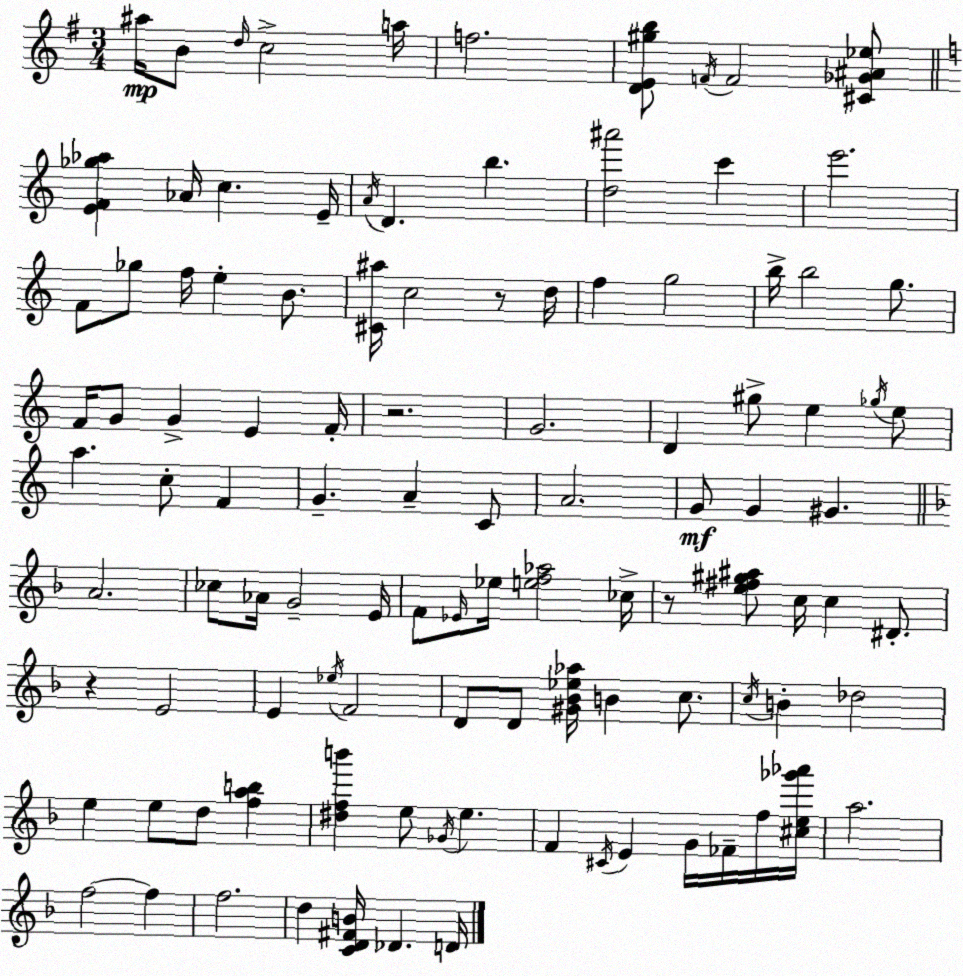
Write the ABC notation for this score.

X:1
T:
M:3/4
L:1/8
K:Em
!mp!^a/2 B {d/2} !accent!c4 =a/2 | =f6 | [DE^gb] {/=F/2} =F4 [^C_G^A_e] ||
K:C
[EF_g_a]2 _A/2 c3 !tenuto!E/2 | {/A/2} D3 b3 | [d^a']4 c'2 | e'6 |
F _g f/2 .e2 B3/2 | [^C^a]/2 =c4 z d/2 | f2 g4 | !accent!b/2 b4 g3/2 |
F/2 G !accent!G2 E2 .F/2 | z6 | G6 | D2 !accent!^g e2 {/_g/2} e |
a3 .c F2 | !tenuto!G3 !tenuto!A2 C | A6 | !mf!G G2 ^G3 ||
K:F
A6 | _c _A/2 !tenuto!G4 E/2 | F {_E/2} _e/2 [=ef_a]4 !accent!_c/2 | z [e^f^g^a] c/2 c2 .^D3/2 |
z2 E4 | E2 {/_e/2} F4 | D D [^GB_e_a]/2 =B2 c3/2 | {/c/2} .=B2 _d4 |
e2 e d [fa=b]2 | [^df=b']2 e {/_G/2} e3 | F2 {/^C/2} E2 G/2 !tenuto!_F/2 =f/2 [^ce_g'_a']/2 | a6 |
f4- f2 | f6 | d2 [CD^F=B]/2 _D3 =D/2 |]